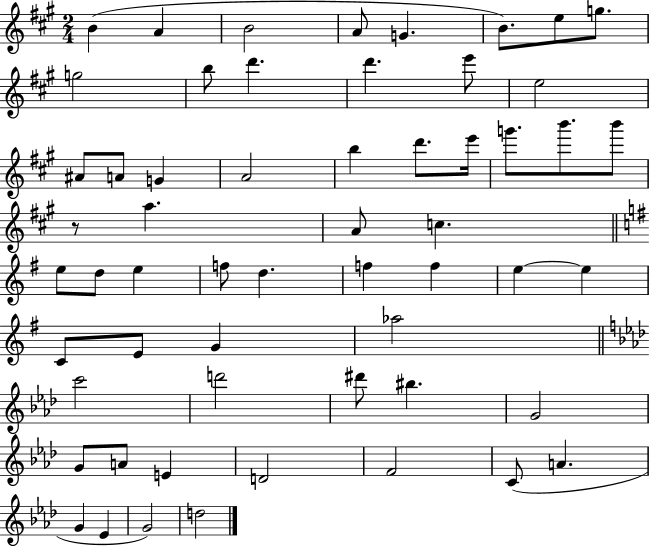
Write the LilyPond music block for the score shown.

{
  \clef treble
  \numericTimeSignature
  \time 2/4
  \key a \major
  b'4( a'4 | b'2 | a'8 g'4. | b'8.) e''8 g''8. | \break g''2 | b''8 d'''4. | d'''4. e'''8 | e''2 | \break ais'8 a'8 g'4 | a'2 | b''4 d'''8. e'''16 | g'''8. b'''8. b'''8 | \break r8 a''4. | a'8 c''4. | \bar "||" \break \key g \major e''8 d''8 e''4 | f''8 d''4. | f''4 f''4 | e''4~ e''4 | \break c'8 e'8 g'4 | aes''2 | \bar "||" \break \key f \minor c'''2 | d'''2 | dis'''8 bis''4. | g'2 | \break g'8 a'8 e'4 | d'2 | f'2 | c'8( a'4. | \break g'4 ees'4 | g'2) | d''2 | \bar "|."
}